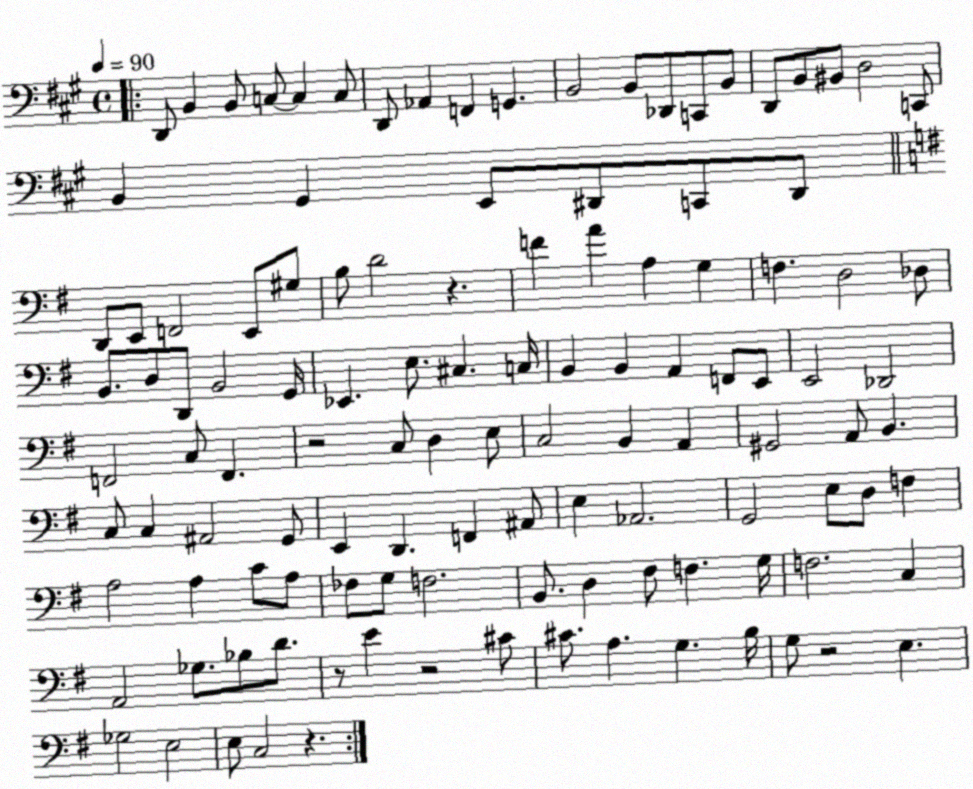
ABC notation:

X:1
T:
M:C
L:1/8
Q:1/4=90
K:A clef=bass
|: D,, B,,2 B,, =C,- =C,2 =C, | D,, _A,,2 =F,,2 =G,,3 | B,,4 B,, _D,, =C,, B,, | D,, B,, ^B,, D,4 =C,, |
B,,2 G,,2 E,, ^D,, =C,, ^D,, ||
K:Em clef=bass
D,, E,, =F,,4 E,, ^G, | B, D4 z3 | =F2 A2 A,2 G,2 | =F,3 D,4 _D, |
B,,3/2 D, D,, B,,4 G,,/2 | _E,,3 =E,3/2 ^C,3 =C,/2 | B,,2 B,,2 A,,2 =F,, E,, | E,,4 _D,,4 |
=F,,4 C, =F,,3 | z4 C, D,2 E, | C,4 B,,2 A,,2 | ^G,,4 A,, B,,3 |
C, C,2 ^A,,4 G,, | E,,2 D,,3 =F,,2 ^A,, | E,2 _A,,6 | G,,4 E, D, =F,2 |
A,4 A,2 C A, | _F, G, =F,6 | B,,3/2 D,2 F, =F,3 G,/2 | =F,6 C,2 |
A,,4 _G,3/2 _B, D3/2 | z E2 z4 ^C | ^C3/2 A,3 G,3 B,/2 | G, z4 E,3 |
_G,4 E,4 | E, C,4 z3 :|